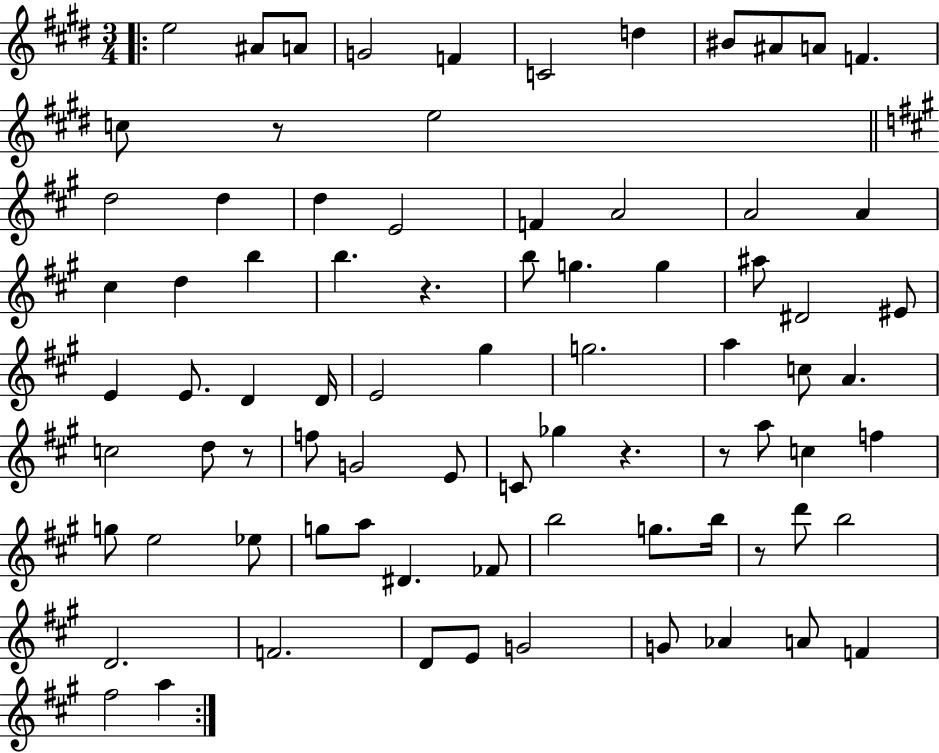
{
  \clef treble
  \numericTimeSignature
  \time 3/4
  \key e \major
  \repeat volta 2 { \bar ".|:" e''2 ais'8 a'8 | g'2 f'4 | c'2 d''4 | bis'8 ais'8 a'8 f'4. | \break c''8 r8 e''2 | \bar "||" \break \key a \major d''2 d''4 | d''4 e'2 | f'4 a'2 | a'2 a'4 | \break cis''4 d''4 b''4 | b''4. r4. | b''8 g''4. g''4 | ais''8 dis'2 eis'8 | \break e'4 e'8. d'4 d'16 | e'2 gis''4 | g''2. | a''4 c''8 a'4. | \break c''2 d''8 r8 | f''8 g'2 e'8 | c'8 ges''4 r4. | r8 a''8 c''4 f''4 | \break g''8 e''2 ees''8 | g''8 a''8 dis'4. fes'8 | b''2 g''8. b''16 | r8 d'''8 b''2 | \break d'2. | f'2. | d'8 e'8 g'2 | g'8 aes'4 a'8 f'4 | \break fis''2 a''4 | }
}